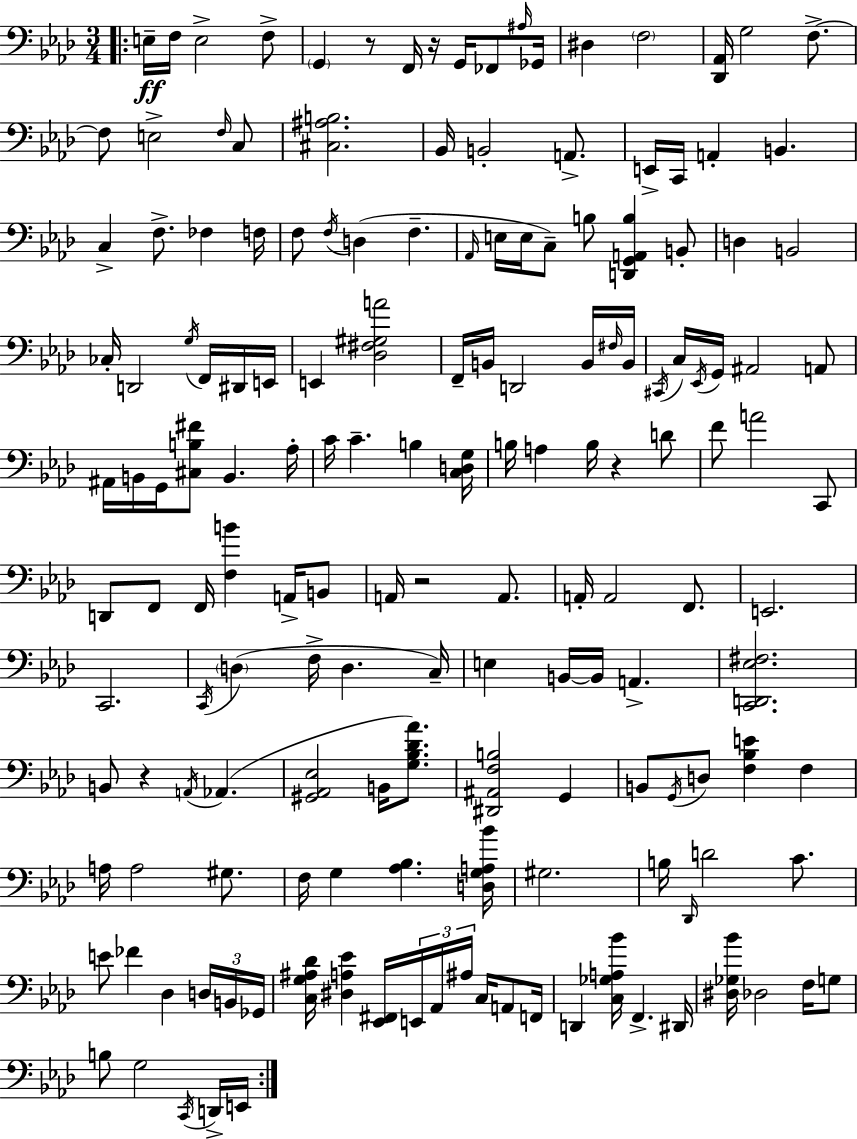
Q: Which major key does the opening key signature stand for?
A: Ab major